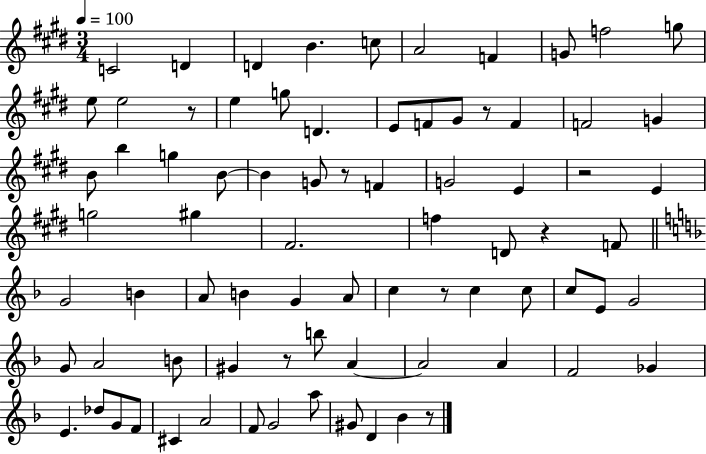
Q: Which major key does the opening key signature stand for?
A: E major